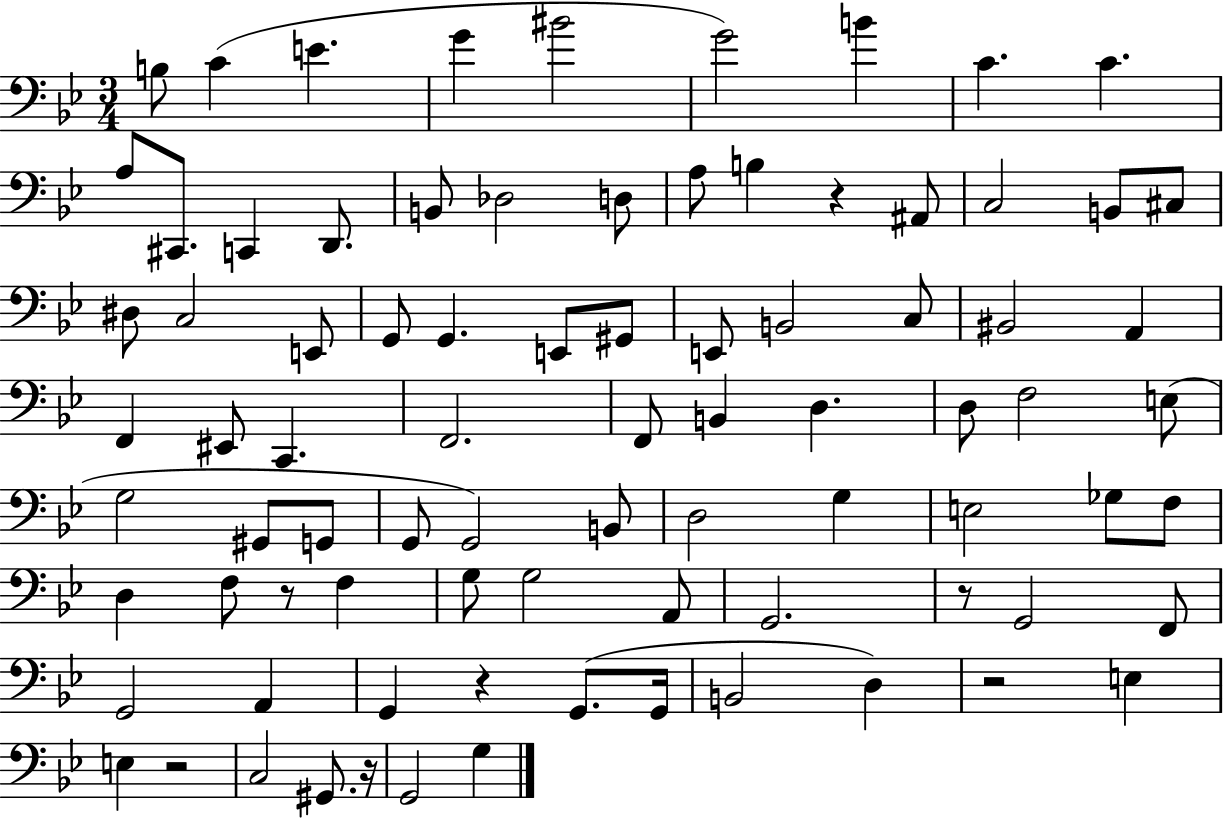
{
  \clef bass
  \numericTimeSignature
  \time 3/4
  \key bes \major
  b8 c'4( e'4. | g'4 bis'2 | g'2) b'4 | c'4. c'4. | \break a8 cis,8. c,4 d,8. | b,8 des2 d8 | a8 b4 r4 ais,8 | c2 b,8 cis8 | \break dis8 c2 e,8 | g,8 g,4. e,8 gis,8 | e,8 b,2 c8 | bis,2 a,4 | \break f,4 eis,8 c,4. | f,2. | f,8 b,4 d4. | d8 f2 e8( | \break g2 gis,8 g,8 | g,8 g,2) b,8 | d2 g4 | e2 ges8 f8 | \break d4 f8 r8 f4 | g8 g2 a,8 | g,2. | r8 g,2 f,8 | \break g,2 a,4 | g,4 r4 g,8.( g,16 | b,2 d4) | r2 e4 | \break e4 r2 | c2 gis,8. r16 | g,2 g4 | \bar "|."
}